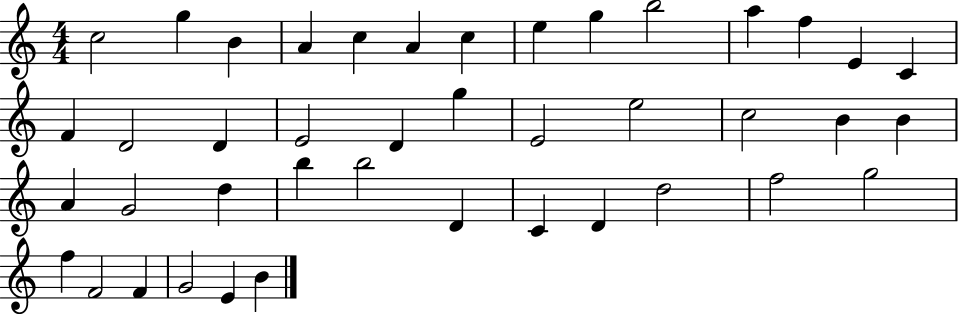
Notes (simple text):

C5/h G5/q B4/q A4/q C5/q A4/q C5/q E5/q G5/q B5/h A5/q F5/q E4/q C4/q F4/q D4/h D4/q E4/h D4/q G5/q E4/h E5/h C5/h B4/q B4/q A4/q G4/h D5/q B5/q B5/h D4/q C4/q D4/q D5/h F5/h G5/h F5/q F4/h F4/q G4/h E4/q B4/q